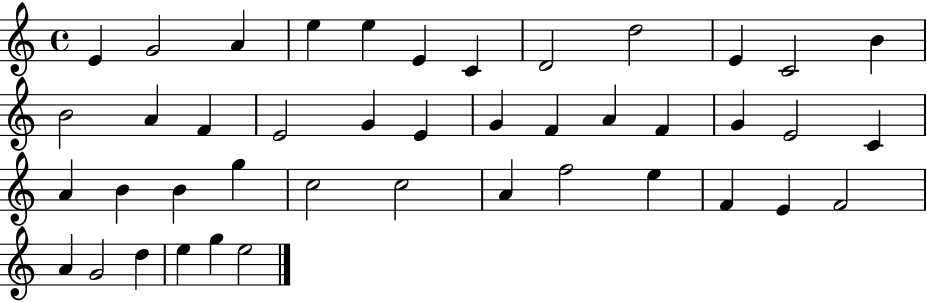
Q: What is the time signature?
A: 4/4